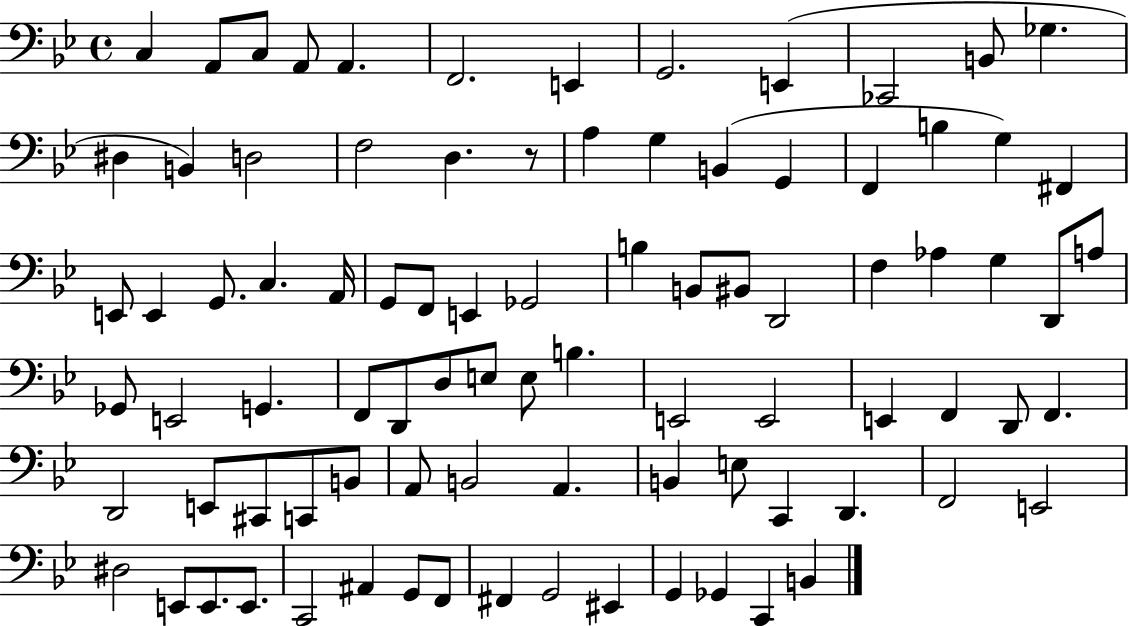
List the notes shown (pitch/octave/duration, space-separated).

C3/q A2/e C3/e A2/e A2/q. F2/h. E2/q G2/h. E2/q Cb2/h B2/e Gb3/q. D#3/q B2/q D3/h F3/h D3/q. R/e A3/q G3/q B2/q G2/q F2/q B3/q G3/q F#2/q E2/e E2/q G2/e. C3/q. A2/s G2/e F2/e E2/q Gb2/h B3/q B2/e B#2/e D2/h F3/q Ab3/q G3/q D2/e A3/e Gb2/e E2/h G2/q. F2/e D2/e D3/e E3/e E3/e B3/q. E2/h E2/h E2/q F2/q D2/e F2/q. D2/h E2/e C#2/e C2/e B2/e A2/e B2/h A2/q. B2/q E3/e C2/q D2/q. F2/h E2/h D#3/h E2/e E2/e. E2/e. C2/h A#2/q G2/e F2/e F#2/q G2/h E#2/q G2/q Gb2/q C2/q B2/q